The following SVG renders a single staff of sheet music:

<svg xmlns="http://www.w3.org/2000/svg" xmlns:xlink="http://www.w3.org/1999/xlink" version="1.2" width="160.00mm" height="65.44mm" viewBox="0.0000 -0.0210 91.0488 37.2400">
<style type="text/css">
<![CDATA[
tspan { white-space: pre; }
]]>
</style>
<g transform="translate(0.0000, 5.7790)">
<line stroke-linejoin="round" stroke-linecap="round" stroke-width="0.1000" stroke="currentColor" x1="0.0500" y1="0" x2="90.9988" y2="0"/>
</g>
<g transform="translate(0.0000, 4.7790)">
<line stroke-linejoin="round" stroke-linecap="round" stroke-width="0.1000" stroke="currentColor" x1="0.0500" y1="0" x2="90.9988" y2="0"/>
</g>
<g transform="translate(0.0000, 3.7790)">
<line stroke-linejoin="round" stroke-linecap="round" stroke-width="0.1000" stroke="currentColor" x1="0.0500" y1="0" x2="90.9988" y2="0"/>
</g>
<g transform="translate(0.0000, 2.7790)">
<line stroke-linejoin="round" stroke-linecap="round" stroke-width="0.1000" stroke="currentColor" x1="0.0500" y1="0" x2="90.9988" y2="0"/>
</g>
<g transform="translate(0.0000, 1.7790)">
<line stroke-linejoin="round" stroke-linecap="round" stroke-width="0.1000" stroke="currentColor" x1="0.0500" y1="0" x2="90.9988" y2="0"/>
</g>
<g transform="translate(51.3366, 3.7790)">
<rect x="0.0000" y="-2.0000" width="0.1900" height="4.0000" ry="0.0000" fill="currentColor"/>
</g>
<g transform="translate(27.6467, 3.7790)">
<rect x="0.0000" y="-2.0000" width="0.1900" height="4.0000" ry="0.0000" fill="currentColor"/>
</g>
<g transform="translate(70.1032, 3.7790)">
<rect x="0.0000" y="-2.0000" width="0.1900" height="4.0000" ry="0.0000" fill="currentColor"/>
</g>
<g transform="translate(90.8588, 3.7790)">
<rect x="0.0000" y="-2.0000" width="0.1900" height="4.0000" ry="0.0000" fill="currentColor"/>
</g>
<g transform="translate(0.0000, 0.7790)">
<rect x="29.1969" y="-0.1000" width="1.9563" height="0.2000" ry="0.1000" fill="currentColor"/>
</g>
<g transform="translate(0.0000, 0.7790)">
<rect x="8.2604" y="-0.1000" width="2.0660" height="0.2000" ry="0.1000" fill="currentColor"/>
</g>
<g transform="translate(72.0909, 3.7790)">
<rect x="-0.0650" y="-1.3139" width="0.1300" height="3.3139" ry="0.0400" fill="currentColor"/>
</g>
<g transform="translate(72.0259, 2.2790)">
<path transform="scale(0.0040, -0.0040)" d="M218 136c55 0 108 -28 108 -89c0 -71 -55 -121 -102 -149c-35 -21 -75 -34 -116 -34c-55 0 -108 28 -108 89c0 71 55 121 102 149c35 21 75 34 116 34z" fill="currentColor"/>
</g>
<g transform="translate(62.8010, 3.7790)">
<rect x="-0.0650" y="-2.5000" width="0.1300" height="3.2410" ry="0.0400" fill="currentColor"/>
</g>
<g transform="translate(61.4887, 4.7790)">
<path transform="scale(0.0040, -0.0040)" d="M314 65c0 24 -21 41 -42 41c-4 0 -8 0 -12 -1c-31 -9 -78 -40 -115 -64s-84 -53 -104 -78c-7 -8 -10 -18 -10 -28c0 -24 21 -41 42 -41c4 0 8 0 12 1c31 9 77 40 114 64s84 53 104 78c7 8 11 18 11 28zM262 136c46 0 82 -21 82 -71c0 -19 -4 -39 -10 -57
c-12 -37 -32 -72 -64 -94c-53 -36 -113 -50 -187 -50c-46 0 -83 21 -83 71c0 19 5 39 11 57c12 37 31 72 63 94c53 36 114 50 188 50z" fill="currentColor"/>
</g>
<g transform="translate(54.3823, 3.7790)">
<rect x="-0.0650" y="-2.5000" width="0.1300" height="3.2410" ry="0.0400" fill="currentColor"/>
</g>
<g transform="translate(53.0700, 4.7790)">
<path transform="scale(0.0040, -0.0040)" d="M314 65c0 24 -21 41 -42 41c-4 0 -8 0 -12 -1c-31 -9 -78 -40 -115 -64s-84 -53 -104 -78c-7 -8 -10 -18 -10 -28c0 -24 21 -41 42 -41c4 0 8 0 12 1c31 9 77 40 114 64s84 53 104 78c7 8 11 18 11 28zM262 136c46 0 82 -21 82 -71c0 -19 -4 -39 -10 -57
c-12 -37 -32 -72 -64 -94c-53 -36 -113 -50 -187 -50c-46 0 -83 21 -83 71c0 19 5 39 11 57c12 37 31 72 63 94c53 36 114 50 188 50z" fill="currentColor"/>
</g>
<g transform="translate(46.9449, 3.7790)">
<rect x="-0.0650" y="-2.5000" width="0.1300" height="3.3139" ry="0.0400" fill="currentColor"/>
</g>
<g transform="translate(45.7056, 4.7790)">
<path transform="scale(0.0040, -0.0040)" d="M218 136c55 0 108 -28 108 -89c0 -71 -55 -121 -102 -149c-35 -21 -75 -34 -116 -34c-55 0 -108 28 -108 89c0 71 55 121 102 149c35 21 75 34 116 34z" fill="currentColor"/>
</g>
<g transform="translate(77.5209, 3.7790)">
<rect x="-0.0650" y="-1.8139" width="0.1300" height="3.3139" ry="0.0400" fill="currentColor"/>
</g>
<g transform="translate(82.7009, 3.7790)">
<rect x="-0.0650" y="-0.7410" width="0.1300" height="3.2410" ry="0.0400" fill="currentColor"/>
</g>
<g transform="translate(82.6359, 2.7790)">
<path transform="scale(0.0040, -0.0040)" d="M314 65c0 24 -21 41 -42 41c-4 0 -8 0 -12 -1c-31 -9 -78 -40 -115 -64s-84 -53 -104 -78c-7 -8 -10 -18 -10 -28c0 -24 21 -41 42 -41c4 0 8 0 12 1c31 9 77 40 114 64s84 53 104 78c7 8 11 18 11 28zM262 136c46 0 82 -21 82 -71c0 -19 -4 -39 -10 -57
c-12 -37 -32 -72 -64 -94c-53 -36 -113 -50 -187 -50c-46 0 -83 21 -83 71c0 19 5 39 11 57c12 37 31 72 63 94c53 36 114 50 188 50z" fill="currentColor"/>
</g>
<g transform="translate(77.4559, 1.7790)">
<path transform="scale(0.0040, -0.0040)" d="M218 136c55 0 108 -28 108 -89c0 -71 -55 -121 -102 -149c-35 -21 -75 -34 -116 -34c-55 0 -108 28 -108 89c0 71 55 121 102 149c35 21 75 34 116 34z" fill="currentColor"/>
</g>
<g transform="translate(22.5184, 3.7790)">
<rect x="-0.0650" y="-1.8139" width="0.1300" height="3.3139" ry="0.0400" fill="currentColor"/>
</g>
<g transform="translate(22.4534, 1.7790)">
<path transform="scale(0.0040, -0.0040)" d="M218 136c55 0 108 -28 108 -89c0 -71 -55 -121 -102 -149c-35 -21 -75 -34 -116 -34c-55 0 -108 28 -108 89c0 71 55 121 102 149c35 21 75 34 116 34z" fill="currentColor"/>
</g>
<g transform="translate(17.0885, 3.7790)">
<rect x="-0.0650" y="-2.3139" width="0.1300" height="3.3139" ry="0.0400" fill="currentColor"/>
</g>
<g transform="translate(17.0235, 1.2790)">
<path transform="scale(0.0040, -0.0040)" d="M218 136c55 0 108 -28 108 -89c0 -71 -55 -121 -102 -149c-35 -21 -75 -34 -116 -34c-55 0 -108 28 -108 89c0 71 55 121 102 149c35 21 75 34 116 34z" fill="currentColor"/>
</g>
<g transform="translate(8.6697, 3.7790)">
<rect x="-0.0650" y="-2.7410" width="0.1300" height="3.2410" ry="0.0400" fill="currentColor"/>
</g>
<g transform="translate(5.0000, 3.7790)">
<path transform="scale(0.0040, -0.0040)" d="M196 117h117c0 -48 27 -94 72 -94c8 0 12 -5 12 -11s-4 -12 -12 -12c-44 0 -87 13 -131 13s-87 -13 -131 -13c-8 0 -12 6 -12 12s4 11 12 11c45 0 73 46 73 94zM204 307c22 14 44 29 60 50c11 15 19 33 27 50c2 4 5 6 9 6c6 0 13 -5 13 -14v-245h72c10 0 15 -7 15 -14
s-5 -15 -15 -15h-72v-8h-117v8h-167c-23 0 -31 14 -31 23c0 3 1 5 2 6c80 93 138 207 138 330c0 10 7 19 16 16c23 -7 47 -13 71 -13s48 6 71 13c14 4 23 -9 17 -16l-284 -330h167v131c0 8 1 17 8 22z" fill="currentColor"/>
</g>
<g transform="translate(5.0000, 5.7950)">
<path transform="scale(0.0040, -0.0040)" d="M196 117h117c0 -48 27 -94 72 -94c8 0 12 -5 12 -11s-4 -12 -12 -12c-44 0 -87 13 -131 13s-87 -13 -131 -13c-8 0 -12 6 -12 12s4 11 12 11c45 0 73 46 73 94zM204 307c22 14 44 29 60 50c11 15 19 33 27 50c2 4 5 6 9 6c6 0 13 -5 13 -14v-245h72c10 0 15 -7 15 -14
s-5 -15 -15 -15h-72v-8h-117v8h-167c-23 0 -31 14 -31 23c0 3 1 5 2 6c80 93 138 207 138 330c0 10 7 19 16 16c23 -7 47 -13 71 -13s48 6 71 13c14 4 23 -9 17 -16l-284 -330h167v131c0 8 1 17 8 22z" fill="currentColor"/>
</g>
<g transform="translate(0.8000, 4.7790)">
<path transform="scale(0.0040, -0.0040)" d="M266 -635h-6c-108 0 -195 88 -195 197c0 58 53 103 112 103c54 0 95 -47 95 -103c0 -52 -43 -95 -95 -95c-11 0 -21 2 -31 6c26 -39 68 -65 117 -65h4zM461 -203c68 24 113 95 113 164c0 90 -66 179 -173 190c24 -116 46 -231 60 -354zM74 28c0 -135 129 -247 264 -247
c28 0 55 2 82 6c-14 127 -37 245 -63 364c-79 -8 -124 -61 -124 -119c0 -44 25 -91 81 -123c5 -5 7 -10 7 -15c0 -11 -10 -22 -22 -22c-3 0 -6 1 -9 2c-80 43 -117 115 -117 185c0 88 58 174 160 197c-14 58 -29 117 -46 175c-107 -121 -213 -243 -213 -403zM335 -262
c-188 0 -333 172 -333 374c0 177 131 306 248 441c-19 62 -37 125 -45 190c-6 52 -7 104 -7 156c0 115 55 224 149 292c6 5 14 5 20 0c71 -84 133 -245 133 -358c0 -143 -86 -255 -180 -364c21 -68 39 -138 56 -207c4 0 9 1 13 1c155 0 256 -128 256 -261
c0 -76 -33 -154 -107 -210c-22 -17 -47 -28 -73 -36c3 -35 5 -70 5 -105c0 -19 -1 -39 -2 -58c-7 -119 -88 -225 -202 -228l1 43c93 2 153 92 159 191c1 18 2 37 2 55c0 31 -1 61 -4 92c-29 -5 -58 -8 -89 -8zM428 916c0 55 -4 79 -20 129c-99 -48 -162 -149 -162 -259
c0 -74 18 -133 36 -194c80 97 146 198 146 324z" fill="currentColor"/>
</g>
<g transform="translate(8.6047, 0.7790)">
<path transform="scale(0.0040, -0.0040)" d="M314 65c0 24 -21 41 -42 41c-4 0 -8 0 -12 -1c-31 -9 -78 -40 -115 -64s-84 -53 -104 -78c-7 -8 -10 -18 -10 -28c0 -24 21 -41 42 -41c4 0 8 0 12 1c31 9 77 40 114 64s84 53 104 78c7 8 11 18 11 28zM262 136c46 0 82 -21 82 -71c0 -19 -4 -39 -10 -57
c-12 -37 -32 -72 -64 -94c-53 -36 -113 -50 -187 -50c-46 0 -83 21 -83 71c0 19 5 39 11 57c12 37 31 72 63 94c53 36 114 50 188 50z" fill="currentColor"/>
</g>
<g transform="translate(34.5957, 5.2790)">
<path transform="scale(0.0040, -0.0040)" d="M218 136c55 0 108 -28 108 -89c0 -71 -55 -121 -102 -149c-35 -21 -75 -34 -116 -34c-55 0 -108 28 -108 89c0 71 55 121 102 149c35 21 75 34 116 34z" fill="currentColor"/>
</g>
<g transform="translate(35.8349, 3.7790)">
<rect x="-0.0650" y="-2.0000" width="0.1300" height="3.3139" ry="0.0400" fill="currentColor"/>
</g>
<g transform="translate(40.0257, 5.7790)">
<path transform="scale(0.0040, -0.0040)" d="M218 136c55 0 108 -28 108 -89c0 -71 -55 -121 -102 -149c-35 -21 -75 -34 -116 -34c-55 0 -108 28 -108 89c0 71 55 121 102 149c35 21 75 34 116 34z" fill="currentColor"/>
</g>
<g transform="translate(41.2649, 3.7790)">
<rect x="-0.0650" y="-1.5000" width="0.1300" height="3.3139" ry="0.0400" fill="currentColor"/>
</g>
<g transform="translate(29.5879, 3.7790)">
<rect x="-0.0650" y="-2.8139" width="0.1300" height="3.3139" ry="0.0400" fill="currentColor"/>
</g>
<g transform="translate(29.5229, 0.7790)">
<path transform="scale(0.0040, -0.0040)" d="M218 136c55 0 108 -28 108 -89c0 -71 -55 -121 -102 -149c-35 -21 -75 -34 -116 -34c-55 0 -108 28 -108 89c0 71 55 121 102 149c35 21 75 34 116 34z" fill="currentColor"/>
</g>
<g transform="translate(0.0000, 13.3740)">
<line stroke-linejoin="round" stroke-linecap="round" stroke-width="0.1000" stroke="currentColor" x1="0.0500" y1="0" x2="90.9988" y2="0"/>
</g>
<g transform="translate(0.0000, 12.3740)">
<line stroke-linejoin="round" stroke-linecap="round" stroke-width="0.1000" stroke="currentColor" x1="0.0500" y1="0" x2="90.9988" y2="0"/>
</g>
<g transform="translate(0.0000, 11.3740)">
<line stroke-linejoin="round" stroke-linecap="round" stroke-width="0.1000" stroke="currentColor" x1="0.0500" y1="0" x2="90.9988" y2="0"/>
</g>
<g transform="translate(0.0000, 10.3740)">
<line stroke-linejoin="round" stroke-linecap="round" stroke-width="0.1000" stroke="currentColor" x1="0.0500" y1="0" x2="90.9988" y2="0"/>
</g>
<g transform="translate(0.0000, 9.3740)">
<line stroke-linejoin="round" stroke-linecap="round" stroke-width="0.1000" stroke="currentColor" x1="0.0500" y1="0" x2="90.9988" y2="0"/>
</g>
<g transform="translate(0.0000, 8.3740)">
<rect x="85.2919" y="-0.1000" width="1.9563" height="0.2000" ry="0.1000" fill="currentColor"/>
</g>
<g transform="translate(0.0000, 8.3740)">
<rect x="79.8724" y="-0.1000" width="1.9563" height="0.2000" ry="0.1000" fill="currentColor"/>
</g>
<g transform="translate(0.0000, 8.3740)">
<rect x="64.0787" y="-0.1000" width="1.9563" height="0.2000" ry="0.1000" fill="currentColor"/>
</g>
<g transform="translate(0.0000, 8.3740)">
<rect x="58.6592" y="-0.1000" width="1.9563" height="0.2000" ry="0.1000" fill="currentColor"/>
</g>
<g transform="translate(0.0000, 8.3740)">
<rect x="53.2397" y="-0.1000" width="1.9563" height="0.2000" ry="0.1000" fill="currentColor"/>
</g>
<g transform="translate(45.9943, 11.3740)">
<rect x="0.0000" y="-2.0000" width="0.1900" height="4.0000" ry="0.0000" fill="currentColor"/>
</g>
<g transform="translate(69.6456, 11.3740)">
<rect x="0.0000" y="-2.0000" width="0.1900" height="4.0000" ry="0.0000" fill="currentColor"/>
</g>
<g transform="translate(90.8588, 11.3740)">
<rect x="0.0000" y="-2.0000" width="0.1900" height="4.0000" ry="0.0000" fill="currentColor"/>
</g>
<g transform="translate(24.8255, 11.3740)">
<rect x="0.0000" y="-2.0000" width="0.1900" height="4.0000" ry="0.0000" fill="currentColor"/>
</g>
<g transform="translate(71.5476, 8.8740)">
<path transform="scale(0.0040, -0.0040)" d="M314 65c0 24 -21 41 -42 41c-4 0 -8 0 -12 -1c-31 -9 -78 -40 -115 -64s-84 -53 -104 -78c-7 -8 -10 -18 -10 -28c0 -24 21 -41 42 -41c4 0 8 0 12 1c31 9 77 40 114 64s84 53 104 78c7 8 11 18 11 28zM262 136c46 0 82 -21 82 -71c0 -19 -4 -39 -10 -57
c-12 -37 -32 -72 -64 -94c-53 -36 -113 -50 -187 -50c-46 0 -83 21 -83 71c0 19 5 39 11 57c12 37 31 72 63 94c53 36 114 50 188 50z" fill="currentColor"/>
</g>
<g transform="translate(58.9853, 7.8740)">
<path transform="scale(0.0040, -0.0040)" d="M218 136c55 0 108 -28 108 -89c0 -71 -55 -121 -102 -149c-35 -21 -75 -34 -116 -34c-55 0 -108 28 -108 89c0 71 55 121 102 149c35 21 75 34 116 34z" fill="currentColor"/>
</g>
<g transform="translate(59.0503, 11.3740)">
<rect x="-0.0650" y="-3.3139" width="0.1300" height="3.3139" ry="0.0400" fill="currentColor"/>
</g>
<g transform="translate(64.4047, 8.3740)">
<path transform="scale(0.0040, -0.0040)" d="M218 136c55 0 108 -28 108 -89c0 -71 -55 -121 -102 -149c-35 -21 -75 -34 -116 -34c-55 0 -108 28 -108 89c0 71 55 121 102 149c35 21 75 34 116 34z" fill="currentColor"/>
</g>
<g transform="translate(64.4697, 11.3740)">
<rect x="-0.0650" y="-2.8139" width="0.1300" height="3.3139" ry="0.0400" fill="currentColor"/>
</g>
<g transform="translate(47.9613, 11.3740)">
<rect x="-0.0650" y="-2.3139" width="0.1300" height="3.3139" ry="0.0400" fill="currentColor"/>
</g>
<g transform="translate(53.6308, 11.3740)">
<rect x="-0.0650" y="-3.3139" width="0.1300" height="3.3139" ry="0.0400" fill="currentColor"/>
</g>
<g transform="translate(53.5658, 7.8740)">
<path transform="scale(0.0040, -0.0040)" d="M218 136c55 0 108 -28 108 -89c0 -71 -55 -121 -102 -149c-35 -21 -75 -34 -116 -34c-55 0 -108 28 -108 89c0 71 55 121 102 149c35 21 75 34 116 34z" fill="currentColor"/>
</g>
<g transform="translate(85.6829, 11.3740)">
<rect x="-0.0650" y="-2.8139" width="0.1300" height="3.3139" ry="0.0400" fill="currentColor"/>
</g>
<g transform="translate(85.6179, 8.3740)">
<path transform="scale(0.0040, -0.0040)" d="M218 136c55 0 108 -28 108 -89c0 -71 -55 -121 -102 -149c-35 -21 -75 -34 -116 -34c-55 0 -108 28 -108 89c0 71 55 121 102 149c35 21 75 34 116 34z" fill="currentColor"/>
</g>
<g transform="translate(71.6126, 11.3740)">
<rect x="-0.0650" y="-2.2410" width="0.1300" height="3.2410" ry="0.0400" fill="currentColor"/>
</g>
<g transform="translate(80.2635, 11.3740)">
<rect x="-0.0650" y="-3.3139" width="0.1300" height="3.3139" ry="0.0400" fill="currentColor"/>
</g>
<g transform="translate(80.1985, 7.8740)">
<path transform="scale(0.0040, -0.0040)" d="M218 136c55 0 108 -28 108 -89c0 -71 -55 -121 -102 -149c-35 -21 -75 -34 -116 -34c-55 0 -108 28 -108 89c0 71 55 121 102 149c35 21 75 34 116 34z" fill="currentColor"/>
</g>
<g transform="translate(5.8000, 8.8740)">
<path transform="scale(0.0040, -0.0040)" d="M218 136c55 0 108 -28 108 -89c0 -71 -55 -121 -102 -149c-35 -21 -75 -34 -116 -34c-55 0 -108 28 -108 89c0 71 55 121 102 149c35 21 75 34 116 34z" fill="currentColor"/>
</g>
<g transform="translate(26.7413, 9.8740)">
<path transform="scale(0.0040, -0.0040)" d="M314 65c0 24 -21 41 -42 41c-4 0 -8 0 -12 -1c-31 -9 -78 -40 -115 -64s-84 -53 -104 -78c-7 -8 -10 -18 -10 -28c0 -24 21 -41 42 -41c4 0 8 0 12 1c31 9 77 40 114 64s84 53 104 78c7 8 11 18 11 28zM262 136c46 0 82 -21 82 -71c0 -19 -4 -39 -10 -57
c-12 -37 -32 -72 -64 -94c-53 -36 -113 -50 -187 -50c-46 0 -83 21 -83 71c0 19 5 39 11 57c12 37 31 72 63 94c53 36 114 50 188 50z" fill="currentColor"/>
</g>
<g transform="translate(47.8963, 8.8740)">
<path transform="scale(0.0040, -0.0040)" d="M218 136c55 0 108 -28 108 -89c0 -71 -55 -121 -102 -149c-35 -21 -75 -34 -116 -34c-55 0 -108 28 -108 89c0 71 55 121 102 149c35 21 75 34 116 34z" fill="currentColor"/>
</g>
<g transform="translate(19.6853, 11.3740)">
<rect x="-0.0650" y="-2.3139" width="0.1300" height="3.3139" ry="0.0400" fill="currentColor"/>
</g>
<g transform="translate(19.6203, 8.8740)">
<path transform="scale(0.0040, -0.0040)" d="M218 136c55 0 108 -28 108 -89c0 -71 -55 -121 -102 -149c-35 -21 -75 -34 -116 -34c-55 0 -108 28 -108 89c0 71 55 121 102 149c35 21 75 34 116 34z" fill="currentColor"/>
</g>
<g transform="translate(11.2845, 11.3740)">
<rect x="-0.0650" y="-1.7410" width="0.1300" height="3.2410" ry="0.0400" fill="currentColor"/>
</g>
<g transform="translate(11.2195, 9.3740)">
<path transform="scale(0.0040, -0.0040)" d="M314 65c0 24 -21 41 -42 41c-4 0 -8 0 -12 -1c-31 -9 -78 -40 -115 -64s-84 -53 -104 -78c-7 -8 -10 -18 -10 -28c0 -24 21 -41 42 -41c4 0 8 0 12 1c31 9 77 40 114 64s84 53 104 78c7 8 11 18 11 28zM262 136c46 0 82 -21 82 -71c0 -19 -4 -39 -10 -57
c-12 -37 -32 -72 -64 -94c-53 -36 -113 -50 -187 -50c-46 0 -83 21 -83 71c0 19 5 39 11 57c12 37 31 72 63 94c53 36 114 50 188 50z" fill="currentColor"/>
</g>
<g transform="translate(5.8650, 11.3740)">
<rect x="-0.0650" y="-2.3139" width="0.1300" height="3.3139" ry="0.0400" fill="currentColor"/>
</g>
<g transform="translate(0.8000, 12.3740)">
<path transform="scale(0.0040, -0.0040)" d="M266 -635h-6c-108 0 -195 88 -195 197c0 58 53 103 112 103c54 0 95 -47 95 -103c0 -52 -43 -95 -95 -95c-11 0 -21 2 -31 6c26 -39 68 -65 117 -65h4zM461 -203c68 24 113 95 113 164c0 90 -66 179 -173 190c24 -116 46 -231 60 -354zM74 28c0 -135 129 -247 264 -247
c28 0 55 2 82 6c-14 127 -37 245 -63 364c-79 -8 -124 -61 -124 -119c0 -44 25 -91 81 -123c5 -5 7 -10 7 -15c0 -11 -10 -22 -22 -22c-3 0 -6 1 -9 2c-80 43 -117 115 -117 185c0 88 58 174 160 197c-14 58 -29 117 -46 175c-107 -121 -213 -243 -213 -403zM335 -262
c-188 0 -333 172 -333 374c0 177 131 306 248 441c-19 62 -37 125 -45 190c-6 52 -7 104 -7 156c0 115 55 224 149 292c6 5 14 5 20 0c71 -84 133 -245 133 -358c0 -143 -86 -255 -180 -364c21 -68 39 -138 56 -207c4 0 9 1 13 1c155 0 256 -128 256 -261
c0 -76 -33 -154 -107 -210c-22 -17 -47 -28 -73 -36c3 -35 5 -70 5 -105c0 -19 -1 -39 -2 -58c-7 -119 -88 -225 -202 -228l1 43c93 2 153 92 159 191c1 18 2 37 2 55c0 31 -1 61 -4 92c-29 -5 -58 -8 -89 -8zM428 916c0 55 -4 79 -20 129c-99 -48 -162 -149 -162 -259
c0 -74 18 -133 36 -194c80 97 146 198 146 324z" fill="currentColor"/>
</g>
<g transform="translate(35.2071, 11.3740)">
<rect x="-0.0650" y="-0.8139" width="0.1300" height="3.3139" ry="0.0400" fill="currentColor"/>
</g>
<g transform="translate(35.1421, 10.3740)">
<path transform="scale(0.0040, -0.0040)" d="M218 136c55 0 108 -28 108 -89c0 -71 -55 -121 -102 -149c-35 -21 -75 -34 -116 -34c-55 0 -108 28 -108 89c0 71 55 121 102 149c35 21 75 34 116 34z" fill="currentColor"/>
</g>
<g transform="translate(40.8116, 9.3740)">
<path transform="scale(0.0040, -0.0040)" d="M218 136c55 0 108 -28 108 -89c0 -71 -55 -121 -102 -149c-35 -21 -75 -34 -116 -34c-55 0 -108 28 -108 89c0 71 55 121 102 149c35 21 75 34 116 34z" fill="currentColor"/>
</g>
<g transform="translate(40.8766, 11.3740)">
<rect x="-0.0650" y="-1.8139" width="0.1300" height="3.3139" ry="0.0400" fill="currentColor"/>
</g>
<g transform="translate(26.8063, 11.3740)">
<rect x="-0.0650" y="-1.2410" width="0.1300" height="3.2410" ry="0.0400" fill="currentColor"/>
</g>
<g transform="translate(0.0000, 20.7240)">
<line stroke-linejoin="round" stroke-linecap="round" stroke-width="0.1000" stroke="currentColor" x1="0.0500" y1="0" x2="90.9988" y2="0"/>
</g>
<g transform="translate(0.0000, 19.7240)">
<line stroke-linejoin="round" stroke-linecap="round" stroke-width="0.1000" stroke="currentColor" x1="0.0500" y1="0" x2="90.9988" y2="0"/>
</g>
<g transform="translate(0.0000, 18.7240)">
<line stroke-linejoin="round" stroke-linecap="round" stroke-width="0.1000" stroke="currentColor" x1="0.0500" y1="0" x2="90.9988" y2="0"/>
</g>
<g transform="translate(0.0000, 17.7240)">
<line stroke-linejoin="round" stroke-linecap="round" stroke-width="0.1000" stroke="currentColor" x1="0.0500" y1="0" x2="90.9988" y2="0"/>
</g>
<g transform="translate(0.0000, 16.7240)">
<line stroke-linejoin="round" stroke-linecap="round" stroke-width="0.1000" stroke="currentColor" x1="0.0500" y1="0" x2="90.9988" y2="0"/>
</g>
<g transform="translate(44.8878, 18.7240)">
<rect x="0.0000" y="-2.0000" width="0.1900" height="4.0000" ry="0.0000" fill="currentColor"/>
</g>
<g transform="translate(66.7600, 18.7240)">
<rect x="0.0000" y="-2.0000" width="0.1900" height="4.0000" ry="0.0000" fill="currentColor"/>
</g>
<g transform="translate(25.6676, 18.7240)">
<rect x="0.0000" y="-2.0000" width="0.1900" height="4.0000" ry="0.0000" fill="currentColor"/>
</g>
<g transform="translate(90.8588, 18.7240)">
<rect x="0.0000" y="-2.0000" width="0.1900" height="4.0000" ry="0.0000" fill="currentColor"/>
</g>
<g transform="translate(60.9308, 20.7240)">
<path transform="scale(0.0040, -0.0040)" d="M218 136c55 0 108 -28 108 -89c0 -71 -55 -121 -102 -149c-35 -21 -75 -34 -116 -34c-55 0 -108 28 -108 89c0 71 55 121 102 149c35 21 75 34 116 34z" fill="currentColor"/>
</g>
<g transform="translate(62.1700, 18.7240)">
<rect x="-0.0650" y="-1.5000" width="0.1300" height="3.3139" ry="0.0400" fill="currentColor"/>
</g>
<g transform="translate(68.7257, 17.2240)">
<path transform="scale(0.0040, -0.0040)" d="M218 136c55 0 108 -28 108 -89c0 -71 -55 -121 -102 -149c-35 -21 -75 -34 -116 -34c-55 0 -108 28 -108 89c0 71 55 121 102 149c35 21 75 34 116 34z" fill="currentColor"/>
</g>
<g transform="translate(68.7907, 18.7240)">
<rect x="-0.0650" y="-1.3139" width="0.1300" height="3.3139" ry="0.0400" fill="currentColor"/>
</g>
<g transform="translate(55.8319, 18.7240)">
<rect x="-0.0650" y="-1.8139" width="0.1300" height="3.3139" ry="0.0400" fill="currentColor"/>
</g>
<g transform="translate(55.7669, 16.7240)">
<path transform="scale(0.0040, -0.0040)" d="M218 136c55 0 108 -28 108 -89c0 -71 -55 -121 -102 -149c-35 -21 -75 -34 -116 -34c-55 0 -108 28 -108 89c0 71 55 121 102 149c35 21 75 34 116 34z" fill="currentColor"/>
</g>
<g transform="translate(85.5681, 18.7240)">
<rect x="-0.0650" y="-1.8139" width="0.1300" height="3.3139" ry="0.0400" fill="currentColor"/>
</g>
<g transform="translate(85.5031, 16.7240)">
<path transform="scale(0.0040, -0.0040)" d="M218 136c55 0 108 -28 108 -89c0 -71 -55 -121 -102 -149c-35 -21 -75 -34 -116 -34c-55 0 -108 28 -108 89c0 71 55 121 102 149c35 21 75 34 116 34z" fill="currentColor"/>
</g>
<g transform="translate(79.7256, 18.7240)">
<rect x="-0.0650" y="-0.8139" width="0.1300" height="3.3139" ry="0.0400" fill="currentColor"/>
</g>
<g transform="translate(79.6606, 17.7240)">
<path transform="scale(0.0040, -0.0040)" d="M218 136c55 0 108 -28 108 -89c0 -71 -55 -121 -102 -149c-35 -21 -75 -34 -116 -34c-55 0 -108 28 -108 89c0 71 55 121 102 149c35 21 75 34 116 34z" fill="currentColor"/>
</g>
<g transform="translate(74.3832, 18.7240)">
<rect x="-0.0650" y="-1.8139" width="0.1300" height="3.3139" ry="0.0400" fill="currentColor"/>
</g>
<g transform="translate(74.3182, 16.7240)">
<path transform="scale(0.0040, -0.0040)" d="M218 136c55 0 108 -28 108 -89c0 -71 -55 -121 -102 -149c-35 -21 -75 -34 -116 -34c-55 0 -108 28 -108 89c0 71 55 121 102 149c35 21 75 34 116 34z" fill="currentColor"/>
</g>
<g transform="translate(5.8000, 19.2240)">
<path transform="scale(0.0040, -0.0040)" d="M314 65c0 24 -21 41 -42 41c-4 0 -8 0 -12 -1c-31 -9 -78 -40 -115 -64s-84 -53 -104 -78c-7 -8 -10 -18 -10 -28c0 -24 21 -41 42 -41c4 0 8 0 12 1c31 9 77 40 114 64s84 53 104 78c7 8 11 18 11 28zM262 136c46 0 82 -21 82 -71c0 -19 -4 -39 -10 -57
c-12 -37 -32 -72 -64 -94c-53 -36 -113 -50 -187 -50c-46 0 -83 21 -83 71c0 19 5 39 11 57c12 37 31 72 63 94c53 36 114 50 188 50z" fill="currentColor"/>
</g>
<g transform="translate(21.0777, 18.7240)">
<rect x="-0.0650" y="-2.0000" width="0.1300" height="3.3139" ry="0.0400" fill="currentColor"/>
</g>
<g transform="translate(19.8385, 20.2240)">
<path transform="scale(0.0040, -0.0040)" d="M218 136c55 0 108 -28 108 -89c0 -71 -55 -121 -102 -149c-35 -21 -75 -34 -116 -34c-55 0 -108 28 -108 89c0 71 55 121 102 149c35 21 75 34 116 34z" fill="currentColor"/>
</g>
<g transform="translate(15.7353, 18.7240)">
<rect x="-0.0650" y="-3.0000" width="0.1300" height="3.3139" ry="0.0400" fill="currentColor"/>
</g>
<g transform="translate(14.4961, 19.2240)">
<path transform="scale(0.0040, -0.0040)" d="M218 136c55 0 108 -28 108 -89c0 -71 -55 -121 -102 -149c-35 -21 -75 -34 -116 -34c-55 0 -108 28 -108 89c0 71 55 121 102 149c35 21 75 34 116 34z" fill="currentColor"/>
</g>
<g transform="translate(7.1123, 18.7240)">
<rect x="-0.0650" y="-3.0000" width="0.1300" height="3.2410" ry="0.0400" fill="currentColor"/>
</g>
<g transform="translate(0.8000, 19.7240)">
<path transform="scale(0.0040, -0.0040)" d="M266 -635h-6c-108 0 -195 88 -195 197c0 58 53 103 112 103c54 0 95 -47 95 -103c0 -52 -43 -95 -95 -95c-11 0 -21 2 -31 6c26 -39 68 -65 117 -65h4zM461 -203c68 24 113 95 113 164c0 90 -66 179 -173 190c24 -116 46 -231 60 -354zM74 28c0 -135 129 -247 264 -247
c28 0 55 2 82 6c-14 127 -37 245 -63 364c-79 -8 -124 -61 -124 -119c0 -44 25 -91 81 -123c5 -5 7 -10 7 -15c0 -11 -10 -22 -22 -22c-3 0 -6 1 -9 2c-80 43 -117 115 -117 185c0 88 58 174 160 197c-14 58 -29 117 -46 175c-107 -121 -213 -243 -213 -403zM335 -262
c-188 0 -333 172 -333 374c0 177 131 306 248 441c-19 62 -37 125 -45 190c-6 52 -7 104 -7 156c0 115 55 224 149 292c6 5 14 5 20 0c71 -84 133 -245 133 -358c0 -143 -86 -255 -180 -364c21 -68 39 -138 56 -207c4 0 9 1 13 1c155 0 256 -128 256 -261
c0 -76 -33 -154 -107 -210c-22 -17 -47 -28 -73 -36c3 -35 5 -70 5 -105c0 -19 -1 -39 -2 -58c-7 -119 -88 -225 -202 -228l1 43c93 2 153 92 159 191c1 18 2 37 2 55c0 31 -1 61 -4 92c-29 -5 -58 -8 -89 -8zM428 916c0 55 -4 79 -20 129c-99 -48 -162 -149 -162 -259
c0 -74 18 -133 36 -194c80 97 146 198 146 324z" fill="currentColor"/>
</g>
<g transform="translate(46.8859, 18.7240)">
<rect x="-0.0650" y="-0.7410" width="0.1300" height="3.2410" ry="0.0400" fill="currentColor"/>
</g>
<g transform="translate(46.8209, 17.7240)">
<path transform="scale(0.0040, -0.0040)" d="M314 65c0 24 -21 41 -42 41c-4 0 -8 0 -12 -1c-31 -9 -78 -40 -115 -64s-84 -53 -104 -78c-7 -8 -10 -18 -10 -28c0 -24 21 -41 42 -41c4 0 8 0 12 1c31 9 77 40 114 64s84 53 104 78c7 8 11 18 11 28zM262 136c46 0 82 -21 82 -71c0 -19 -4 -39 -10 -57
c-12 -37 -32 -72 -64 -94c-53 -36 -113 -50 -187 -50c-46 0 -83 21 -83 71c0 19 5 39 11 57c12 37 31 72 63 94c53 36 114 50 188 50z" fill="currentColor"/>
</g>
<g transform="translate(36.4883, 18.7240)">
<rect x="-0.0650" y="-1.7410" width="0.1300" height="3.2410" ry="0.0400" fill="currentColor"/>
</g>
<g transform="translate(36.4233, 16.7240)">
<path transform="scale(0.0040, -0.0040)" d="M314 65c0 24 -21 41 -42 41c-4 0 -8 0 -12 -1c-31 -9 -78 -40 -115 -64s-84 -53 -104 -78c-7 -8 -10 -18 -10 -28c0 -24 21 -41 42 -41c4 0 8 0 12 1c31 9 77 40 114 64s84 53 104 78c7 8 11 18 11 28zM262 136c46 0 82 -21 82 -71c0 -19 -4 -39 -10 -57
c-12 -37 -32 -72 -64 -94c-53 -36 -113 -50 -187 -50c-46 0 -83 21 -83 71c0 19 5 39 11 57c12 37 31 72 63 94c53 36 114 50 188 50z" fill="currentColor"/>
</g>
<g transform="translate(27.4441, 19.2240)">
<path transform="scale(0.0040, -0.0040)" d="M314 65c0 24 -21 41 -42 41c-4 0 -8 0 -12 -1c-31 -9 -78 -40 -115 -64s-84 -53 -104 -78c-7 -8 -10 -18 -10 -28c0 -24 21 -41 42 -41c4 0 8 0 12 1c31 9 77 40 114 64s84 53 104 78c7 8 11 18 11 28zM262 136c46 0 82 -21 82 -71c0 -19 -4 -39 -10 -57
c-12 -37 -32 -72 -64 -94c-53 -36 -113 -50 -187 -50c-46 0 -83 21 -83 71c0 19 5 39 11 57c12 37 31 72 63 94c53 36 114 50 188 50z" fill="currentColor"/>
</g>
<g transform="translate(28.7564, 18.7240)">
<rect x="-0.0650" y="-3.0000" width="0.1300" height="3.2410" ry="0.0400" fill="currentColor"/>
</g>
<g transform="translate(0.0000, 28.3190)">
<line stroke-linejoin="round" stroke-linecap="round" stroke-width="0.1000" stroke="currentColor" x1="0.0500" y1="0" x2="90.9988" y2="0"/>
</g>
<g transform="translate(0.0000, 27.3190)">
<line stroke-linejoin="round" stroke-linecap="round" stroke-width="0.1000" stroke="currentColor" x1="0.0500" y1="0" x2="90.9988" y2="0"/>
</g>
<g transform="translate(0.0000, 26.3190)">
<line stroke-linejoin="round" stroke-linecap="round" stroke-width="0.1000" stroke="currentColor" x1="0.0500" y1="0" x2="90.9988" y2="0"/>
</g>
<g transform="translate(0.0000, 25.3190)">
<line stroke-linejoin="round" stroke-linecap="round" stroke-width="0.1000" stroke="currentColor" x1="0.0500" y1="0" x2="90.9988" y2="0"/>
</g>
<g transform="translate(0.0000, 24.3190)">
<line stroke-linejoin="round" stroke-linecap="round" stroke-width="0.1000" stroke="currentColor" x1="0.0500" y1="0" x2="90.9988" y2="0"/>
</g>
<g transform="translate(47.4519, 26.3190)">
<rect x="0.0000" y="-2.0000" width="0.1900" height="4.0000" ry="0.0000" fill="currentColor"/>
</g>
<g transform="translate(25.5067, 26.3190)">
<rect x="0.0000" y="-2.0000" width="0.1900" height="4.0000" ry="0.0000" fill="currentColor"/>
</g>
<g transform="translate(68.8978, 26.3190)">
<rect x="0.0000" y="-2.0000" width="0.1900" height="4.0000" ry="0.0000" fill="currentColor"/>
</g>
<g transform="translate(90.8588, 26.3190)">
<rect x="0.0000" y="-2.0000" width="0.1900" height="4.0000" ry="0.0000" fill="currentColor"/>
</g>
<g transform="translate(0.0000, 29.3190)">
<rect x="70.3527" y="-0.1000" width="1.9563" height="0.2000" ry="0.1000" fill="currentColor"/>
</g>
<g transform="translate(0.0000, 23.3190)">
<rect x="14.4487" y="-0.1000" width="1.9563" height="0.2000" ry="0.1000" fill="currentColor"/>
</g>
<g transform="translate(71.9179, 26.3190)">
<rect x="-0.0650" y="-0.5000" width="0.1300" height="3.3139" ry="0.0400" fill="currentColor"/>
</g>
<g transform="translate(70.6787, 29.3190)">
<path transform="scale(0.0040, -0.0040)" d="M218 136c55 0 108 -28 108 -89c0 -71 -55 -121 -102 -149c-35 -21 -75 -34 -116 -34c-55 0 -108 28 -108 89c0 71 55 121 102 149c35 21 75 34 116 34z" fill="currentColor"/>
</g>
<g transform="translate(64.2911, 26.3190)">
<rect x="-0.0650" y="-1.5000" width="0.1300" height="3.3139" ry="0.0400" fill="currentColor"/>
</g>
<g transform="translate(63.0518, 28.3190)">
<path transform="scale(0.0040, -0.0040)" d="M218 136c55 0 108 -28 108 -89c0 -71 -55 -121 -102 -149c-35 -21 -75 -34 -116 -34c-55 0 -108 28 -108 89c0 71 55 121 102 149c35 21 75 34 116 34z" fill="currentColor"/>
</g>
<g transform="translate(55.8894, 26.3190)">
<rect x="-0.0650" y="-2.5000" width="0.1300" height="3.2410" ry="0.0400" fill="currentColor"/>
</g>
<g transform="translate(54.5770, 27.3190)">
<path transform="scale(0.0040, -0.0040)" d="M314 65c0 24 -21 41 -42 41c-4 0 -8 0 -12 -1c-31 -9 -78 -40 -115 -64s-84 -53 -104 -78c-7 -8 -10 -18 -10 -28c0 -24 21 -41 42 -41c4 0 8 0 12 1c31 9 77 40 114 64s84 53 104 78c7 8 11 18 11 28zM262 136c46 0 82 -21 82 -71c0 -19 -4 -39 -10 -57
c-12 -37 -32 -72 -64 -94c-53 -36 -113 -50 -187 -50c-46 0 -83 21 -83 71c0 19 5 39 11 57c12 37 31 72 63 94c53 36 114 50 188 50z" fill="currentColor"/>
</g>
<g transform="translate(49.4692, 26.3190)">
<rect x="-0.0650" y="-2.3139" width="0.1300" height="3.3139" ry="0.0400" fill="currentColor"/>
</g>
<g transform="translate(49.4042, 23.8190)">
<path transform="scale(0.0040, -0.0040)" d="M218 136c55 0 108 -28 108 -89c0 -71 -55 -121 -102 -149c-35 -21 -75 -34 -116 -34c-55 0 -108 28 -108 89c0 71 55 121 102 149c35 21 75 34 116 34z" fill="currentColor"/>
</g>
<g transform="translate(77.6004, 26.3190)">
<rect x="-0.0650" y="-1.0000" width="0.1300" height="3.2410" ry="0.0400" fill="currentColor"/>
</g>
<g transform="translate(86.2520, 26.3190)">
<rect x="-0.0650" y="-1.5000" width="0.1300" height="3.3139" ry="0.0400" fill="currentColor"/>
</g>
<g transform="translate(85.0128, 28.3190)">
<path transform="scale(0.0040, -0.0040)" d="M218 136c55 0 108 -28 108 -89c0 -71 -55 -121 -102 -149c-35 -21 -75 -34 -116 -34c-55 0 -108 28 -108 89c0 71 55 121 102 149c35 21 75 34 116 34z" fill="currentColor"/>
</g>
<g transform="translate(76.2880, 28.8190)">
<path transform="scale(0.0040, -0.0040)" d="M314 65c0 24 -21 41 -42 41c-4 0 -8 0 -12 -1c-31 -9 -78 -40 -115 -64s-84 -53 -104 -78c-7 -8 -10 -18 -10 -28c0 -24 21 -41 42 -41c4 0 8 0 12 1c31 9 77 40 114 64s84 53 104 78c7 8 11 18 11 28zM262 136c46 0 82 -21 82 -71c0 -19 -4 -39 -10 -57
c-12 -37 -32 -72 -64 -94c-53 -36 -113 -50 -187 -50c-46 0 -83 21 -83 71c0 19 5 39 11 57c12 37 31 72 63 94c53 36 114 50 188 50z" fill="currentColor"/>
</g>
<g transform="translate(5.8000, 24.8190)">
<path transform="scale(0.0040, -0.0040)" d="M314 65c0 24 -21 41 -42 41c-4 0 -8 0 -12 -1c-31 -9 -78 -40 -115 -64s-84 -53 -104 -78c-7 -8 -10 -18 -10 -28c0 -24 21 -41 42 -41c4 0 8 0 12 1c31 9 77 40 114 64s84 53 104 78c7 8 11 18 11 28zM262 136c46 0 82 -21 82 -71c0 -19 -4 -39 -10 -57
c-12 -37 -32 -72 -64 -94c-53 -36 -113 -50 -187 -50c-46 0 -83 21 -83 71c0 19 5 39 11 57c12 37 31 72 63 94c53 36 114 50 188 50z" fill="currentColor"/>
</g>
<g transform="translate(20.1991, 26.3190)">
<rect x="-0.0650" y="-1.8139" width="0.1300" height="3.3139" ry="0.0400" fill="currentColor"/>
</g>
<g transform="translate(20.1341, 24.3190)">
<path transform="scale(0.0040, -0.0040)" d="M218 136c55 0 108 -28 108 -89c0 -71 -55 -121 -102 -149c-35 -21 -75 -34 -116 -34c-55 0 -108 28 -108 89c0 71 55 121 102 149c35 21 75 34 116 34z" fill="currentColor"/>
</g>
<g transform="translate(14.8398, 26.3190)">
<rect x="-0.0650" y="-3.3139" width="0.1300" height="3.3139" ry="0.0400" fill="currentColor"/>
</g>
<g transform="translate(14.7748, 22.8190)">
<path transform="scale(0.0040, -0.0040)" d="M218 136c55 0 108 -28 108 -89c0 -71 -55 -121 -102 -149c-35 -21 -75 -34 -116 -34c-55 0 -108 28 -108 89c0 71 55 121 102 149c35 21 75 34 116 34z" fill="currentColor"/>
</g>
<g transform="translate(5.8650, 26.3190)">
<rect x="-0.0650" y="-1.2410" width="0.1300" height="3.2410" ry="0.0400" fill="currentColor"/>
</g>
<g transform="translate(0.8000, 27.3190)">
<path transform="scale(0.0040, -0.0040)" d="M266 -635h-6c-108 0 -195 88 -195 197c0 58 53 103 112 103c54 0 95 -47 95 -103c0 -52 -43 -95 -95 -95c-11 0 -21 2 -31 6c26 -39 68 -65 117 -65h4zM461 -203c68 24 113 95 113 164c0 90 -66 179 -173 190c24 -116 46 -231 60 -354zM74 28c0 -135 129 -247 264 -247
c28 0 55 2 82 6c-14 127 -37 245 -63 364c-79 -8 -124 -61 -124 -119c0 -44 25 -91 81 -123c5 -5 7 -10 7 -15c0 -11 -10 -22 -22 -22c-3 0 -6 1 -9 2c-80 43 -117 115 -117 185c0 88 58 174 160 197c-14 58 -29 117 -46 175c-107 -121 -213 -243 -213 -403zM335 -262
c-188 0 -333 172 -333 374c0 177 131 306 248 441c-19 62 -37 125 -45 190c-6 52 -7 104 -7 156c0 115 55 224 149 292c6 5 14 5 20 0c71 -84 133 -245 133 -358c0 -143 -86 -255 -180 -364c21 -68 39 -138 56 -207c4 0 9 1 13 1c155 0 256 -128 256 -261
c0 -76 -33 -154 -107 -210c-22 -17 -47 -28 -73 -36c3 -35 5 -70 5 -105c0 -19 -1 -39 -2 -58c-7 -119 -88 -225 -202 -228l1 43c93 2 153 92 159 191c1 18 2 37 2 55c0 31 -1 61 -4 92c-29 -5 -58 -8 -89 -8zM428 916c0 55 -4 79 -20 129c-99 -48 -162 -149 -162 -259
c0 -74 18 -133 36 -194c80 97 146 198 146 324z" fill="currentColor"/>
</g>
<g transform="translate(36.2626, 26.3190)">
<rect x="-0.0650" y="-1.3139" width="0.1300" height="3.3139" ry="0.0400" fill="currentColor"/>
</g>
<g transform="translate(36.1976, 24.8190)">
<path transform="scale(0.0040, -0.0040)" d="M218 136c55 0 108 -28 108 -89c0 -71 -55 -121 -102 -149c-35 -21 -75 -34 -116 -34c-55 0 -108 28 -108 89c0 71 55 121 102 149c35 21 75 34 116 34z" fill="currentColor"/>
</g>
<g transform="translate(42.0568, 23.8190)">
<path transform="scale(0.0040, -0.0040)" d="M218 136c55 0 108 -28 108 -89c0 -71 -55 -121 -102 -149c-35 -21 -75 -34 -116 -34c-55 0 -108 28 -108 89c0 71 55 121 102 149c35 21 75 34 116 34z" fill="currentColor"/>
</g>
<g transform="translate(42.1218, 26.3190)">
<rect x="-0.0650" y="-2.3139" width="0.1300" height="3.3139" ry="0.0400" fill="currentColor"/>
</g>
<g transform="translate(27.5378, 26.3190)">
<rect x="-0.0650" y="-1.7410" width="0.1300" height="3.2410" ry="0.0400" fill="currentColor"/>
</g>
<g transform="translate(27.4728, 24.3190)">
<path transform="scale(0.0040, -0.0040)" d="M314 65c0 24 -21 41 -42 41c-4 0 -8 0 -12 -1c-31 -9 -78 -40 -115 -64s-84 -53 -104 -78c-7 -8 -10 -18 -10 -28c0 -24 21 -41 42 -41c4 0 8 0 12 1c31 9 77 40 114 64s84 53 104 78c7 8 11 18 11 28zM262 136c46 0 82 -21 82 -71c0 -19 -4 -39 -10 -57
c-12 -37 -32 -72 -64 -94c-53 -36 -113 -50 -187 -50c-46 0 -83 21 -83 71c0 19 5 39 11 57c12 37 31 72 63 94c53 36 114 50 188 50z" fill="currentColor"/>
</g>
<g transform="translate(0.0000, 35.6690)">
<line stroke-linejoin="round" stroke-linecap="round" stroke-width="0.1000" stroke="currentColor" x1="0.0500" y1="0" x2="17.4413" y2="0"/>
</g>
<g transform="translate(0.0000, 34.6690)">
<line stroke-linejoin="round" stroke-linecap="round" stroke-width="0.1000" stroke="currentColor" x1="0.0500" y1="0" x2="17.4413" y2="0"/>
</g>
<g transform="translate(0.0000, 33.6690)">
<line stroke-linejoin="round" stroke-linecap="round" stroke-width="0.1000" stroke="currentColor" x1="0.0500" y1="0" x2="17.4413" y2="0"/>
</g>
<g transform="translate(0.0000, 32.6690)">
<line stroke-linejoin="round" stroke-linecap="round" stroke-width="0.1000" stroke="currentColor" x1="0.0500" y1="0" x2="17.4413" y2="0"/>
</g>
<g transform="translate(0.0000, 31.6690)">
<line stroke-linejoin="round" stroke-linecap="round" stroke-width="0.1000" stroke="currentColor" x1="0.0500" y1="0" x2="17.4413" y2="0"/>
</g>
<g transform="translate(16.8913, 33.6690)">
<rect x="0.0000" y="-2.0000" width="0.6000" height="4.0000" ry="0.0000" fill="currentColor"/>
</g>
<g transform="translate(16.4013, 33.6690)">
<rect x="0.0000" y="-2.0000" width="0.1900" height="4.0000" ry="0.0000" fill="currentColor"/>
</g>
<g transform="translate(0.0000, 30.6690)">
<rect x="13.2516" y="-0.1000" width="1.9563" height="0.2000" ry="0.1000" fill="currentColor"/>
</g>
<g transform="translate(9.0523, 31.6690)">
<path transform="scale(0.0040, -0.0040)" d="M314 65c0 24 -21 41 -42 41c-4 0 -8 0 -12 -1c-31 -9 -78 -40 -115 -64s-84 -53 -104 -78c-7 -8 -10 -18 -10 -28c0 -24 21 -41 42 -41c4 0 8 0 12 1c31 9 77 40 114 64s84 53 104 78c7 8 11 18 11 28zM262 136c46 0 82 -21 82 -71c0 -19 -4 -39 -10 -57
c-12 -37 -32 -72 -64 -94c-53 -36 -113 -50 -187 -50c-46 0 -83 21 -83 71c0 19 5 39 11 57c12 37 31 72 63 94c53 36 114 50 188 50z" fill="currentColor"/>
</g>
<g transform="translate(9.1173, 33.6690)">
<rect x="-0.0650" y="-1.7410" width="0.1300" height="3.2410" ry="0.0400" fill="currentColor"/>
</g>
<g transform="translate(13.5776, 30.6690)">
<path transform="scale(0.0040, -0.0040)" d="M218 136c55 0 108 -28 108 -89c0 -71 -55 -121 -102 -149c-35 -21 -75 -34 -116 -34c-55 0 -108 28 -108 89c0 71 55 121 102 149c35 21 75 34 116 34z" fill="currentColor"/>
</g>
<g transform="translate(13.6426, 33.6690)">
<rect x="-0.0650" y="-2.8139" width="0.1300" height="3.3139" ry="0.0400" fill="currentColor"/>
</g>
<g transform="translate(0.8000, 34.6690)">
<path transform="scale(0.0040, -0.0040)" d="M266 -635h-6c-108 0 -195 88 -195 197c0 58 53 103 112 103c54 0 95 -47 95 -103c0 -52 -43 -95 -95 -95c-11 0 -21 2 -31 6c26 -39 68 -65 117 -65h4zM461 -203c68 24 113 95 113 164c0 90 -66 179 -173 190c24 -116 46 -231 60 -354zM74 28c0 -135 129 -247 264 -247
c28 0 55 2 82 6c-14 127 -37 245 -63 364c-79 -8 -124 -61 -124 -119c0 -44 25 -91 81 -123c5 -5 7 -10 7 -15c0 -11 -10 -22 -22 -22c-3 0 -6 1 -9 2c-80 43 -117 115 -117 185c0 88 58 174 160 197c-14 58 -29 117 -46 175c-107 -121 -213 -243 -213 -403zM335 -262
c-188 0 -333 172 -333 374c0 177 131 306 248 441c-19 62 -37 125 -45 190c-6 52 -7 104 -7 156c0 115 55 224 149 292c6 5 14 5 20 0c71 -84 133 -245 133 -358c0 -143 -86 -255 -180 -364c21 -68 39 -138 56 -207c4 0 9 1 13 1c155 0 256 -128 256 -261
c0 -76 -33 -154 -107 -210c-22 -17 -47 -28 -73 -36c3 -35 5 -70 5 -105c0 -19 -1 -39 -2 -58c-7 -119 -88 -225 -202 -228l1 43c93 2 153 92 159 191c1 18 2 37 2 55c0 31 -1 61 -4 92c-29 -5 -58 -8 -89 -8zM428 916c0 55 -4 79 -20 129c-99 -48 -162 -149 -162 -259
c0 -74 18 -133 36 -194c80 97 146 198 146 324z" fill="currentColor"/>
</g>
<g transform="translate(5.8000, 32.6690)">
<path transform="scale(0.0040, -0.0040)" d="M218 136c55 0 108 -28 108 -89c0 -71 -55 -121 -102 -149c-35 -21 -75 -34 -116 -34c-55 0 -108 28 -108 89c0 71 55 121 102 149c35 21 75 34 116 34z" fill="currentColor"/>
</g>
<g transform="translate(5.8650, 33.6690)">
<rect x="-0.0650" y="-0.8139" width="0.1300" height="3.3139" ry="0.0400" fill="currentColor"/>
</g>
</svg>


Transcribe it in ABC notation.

X:1
T:
M:4/4
L:1/8
K:C
a4 g2 f2 | a2 F2 E2 G2 | G4 G4 | e2 f2 d4 |
g2 f4 g2 | e4 d2 f2 | g2 b2 b2 a2 | g4 b2 a2 |
A4 A2 F2 | A4 f4 | d4 f2 E2 | e2 f2 d2 f2 |
e4 b2 f2 | f4 e2 g2 | g2 G4 E2 | C2 D4 E2 |
d2 f4 a2 |]